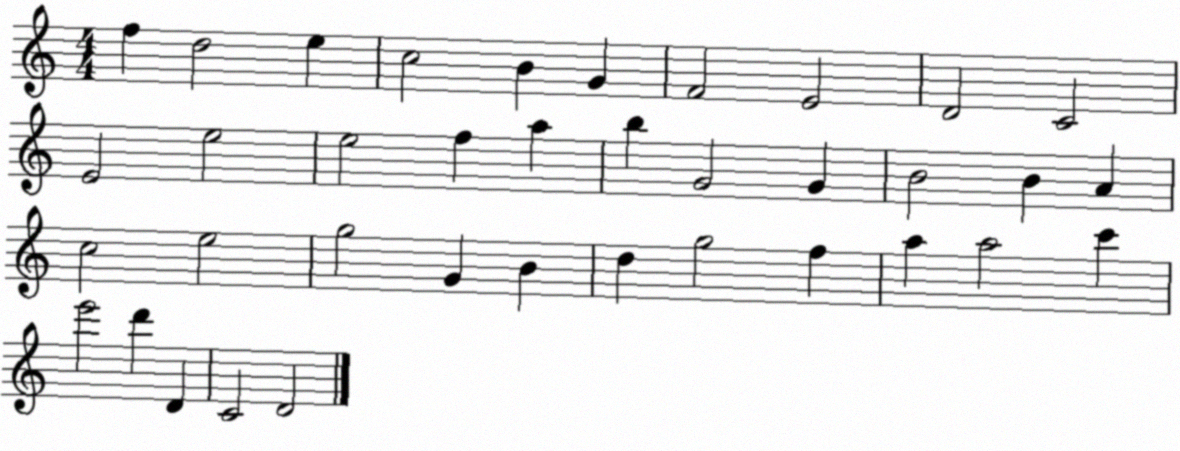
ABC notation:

X:1
T:
M:4/4
L:1/8
K:C
f2 d4 e2 | c4 B2 G2 | F4 E4 | D4 C4 |
E4 e4 | e4 f2 a2 | b2 G4 G2 | B4 B2 A2 |
c4 e4 | g4 G2 B2 | d2 g4 f2 | a2 a4 c'2 |
e'4 d'2 D2 | C4 D4 |]